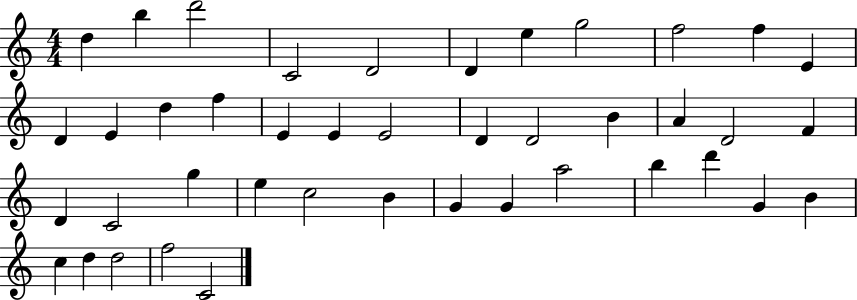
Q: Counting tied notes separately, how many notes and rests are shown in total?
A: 42